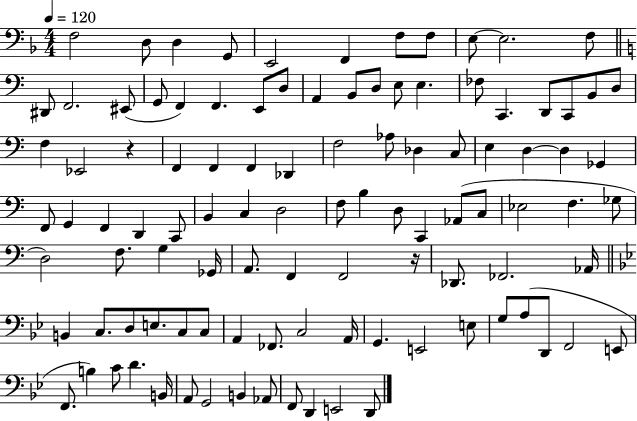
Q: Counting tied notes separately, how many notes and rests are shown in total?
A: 104